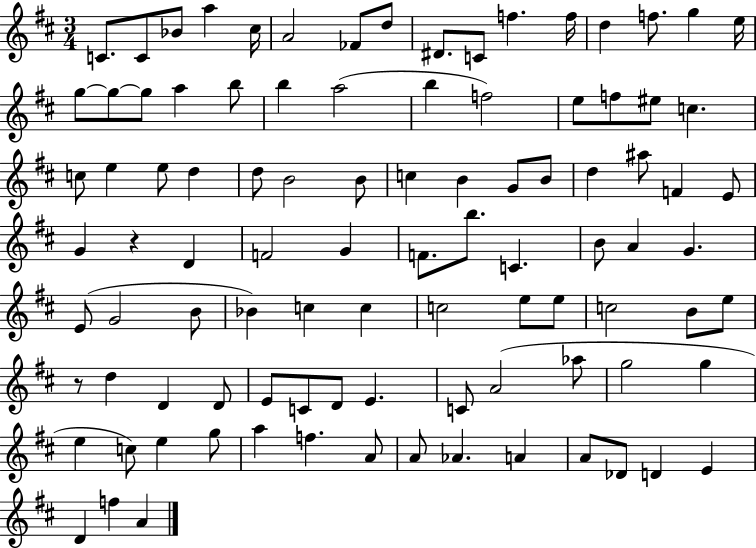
C4/e. C4/e Bb4/e A5/q C#5/s A4/h Fb4/e D5/e D#4/e. C4/e F5/q. F5/s D5/q F5/e. G5/q E5/s G5/e G5/e G5/e A5/q B5/e B5/q A5/h B5/q F5/h E5/e F5/e E#5/e C5/q. C5/e E5/q E5/e D5/q D5/e B4/h B4/e C5/q B4/q G4/e B4/e D5/q A#5/e F4/q E4/e G4/q R/q D4/q F4/h G4/q F4/e. B5/e. C4/q. B4/e A4/q G4/q. E4/e G4/h B4/e Bb4/q C5/q C5/q C5/h E5/e E5/e C5/h B4/e E5/e R/e D5/q D4/q D4/e E4/e C4/e D4/e E4/q. C4/e A4/h Ab5/e G5/h G5/q E5/q C5/e E5/q G5/e A5/q F5/q. A4/e A4/e Ab4/q. A4/q A4/e Db4/e D4/q E4/q D4/q F5/q A4/q